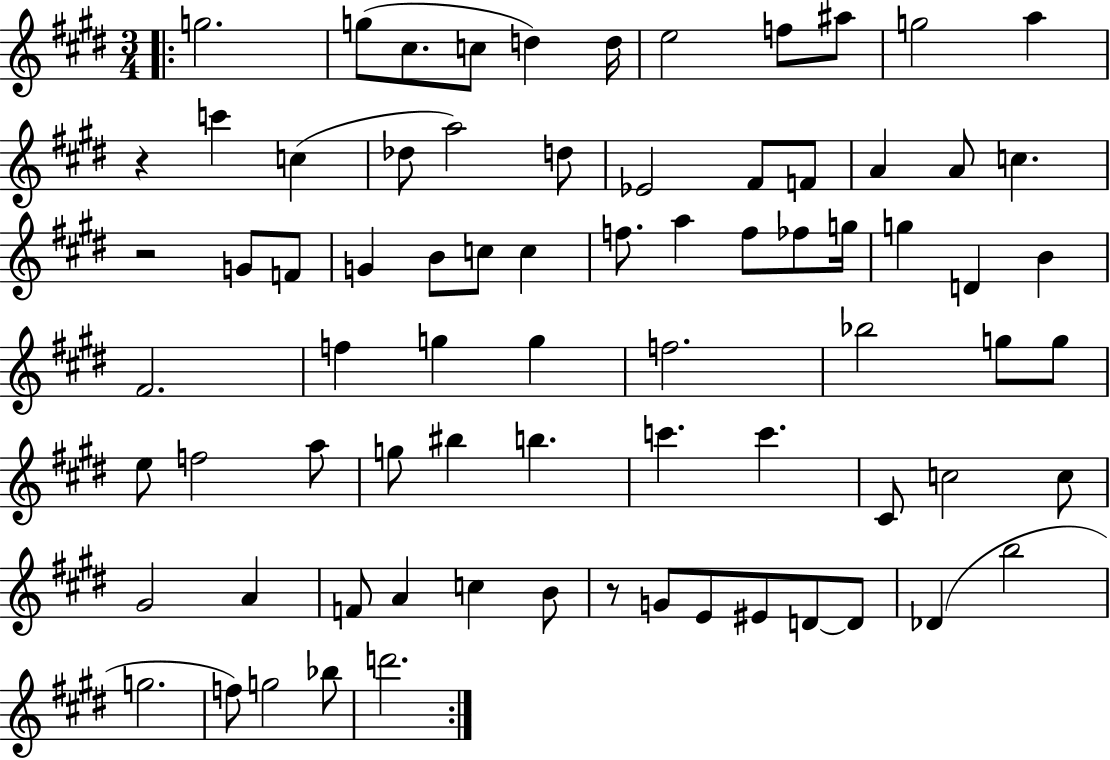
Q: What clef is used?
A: treble